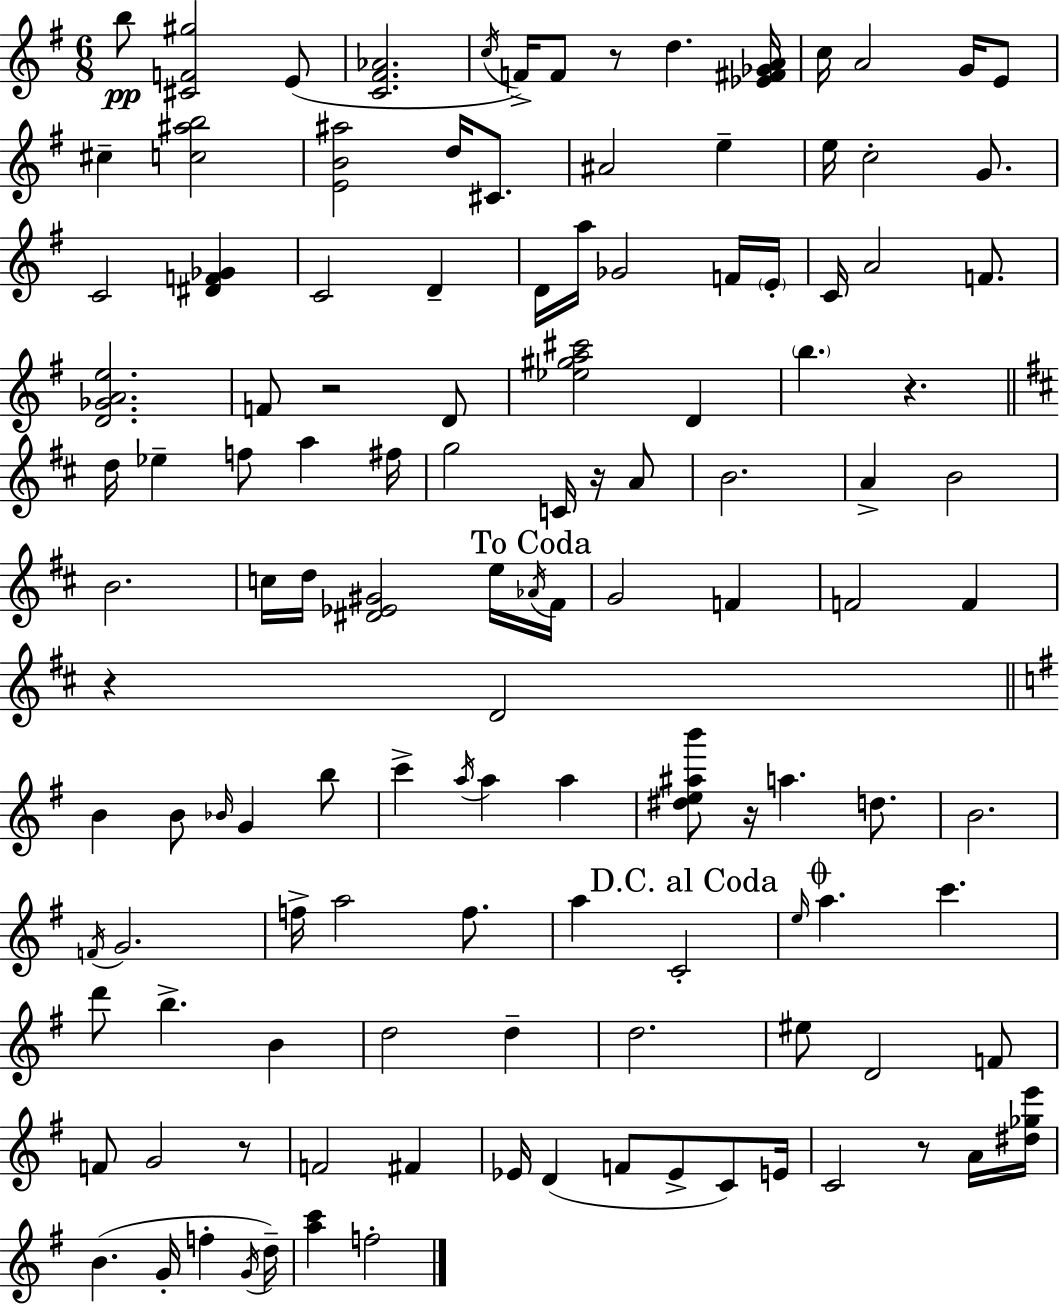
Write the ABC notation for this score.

X:1
T:
M:6/8
L:1/8
K:G
!pp!b [^C=F^g]4 (E | [CF_A]6 | {/c/2} !accent!=F/2) =F z d3 [_E^F_GA]/2 | c/2 A4 G/2 E |
!tenuto!^c2 [=c^ab]4 | [EB^a]4 d/2 ^C3/2 | ^A4 !tenuto!e2 | e/2 .c4 G3/2 |
C4 [^D=F_G]2 | C4 !tenuto!D2 | D/2 a/2 _G4 =F/2 .E/2 | C/2 A4 =F3/2 |
[D_GAe]6 | =F z4 D | [_e^ga^c']4 D2 | b3 z3 ||
K:Bm
d/2 !tenuto!_e2 =f a2 ^f/2 | g4 =C/2 z/2 A | B6 | !accent!A2 B4 |
B6 | =c/2 d/2 [^D_E^G]4 =e/2 {/_A/2} F/2 "^To Coda"| G4 =F2 | =F4 =F2 |
z2 D4 ||
K:G
B2 B {_B/2} G2 =b | !accent!c'2 {/a/2} a2 a2 | [^de^ab'] z/2 =a3 =d3/2 | B6 |
{/=F/2} G6 | !accent!=f/2 a4 =f3/2 | a2 .C4 "^D.C. al Coda"| {e/2} !coda!a3 c'3 |
d' !accent!b3 B2 | d4 !tenuto!d2 | d6 | ^e D4 =F |
=F G4 z | =F4 ^F2 | _E/2 (D2 =F !accent!_E C) =E/2 | C4 z A/2 [^d_ge']/2 |
(B3 .G/2 .=f2 {/G/2} !tenuto!d/2) | [ac']2 .=f4 |]